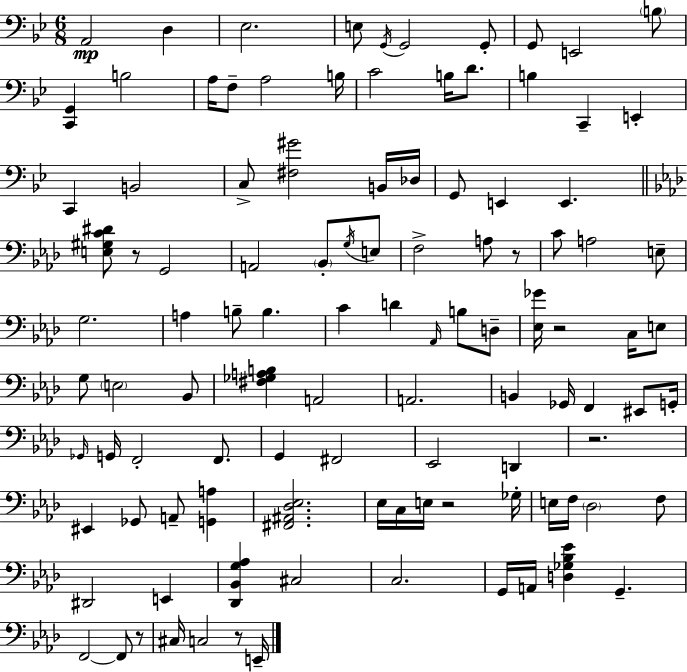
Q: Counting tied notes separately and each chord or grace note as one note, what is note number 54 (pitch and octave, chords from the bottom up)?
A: E3